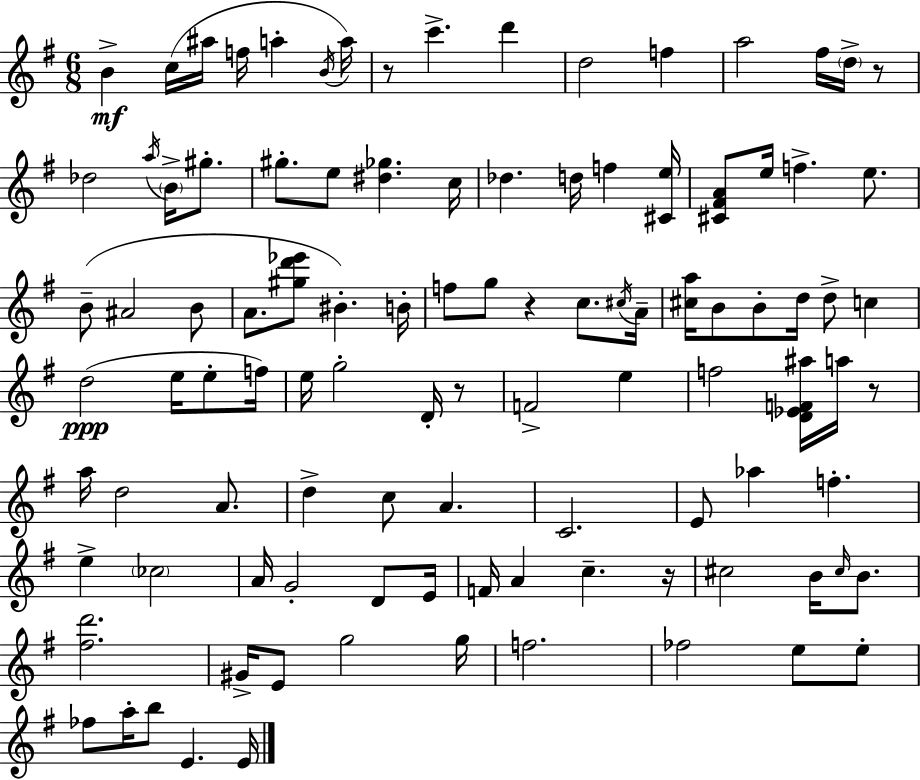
X:1
T:
M:6/8
L:1/8
K:G
!mf!!accent!B2 (c/2 ^a/2 =f/2 .=a2 {/B/2} =a/2) | z !accent!c'3 d'2 | d4 =f2 | a4 f/2 !accent!d/2 z |
_d4 {/a/2} !accent!B/2 .^g3/2 | .^g3/2 e [^d_g]3 c/2 | _d3 =d/2 =f2 [^Ce]/2 | [^CFA] e/2 !accent!=f3 e3/2 |
(!tenuto!B ^A4 B | A3/2 [^gd'_e'] .^B3) .=B/2 | =f g z2 c3/2 {/^c/2} !tenuto!A/2 | [^ca]/2 B .B d/2 !accent!d =c2 |
(!ppp!d4 e/2 .e =f/2) | e/2 .g4 .D/2 z | !accent!=F4 e2 | =f4 [D_E=F^a]/2 =a/2 z |
a/2 d4 A3/2 | !accent!d2 c A3 | C6 | E _a2 .=f3 |
!accent!e2 _c4 | A/2 .G4 D E/2 | =F/2 A2 !tenuto!c3 z/2 | ^c4 B/2 {^c/2} B3/2 |
[fd']6 | !accent!^G/2 E =g4 =g/2 | =f6 | _f4 e .e |
_f .a/2 b E3 E/2 |]